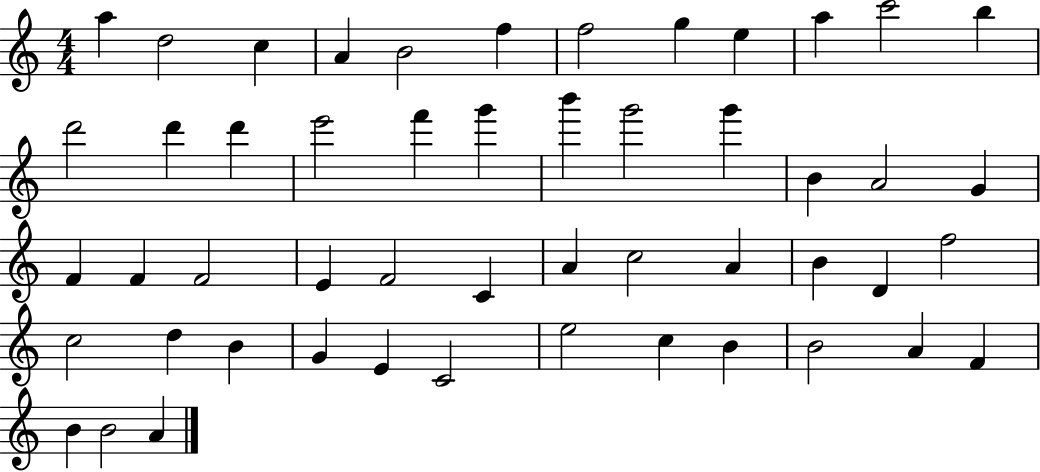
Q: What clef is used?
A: treble